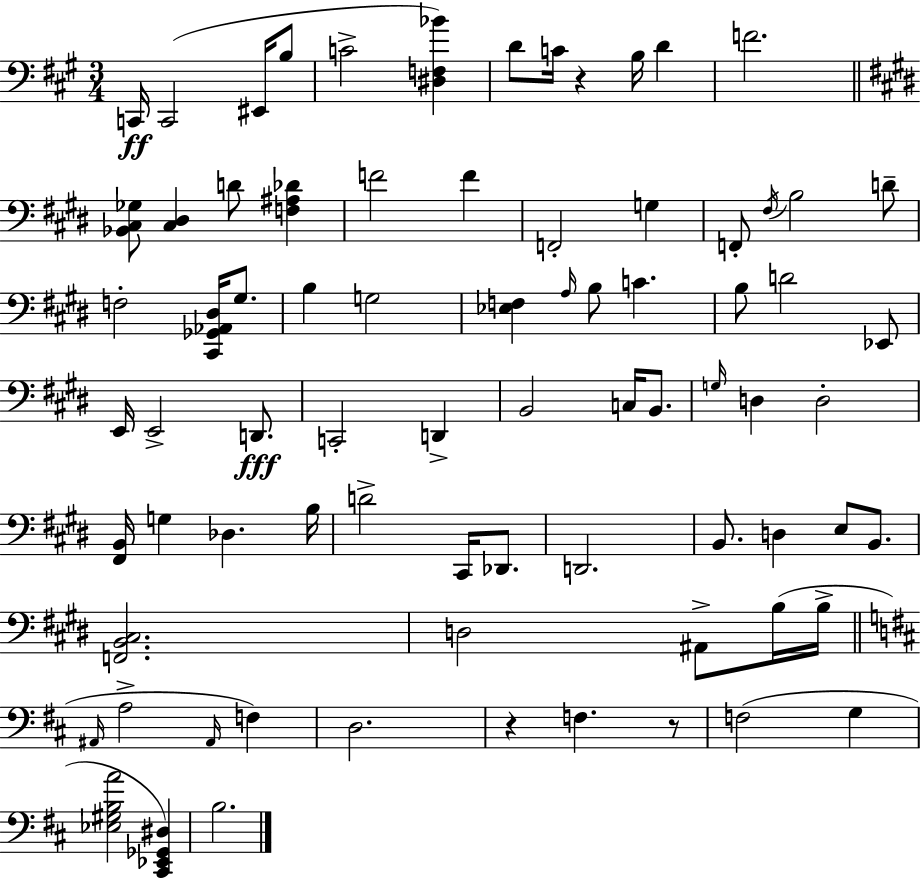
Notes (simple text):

C2/s C2/h E#2/s B3/e C4/h [D#3,F3,Bb4]/q D4/e C4/s R/q B3/s D4/q F4/h. [Bb2,C#3,Gb3]/e [C#3,D#3]/q D4/e [F3,A#3,Db4]/q F4/h F4/q F2/h G3/q F2/e {F#3/s} B3/h D4/e F3/h [C#2,Gb2,Ab2,D#3]/s G#3/e. B3/q G3/h [Eb3,F3]/q {A3/s} B3/e C4/q. B3/e D4/h Eb2/e E2/s E2/h D2/e. C2/h D2/q B2/h C3/s B2/e. {G3/s} D3/q D3/h [F#2,B2]/s G3/q Db3/q. B3/s D4/h C#2/s Db2/e. D2/h. B2/e. D3/q E3/e B2/e. [F2,B2,C#3]/h. D3/h A#2/e B3/s B3/s {A#2/s} A3/h {A#2/s} F3/q D3/h. R/q F3/q. R/e F3/h G3/q [Eb3,G#3,B3,A4]/h [C#2,Eb2,Gb2,D#3]/q B3/h.